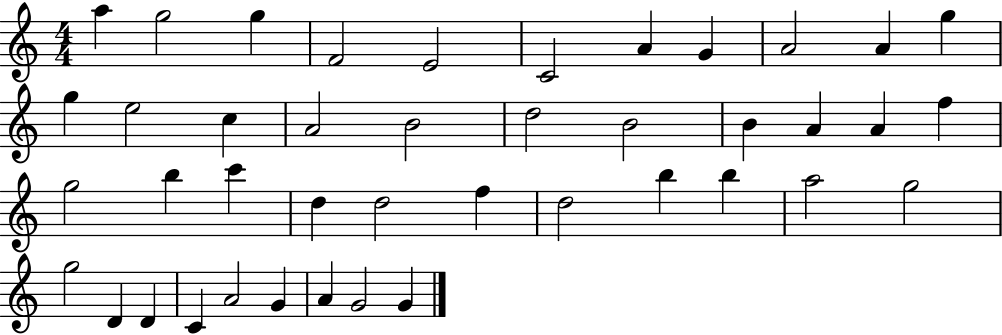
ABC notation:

X:1
T:
M:4/4
L:1/8
K:C
a2 g4 g2 | F4 E4 | C4 A2 G2 | A4 A2 g2 |
g2 e4 c2 | A4 B4 | d4 B4 | B2 A2 A2 f2 |
g4 b2 c'2 | d2 d4 f2 | d4 b2 b2 | a4 g4 |
g4 D2 D2 | C2 A4 G2 | A2 G4 G2 |]